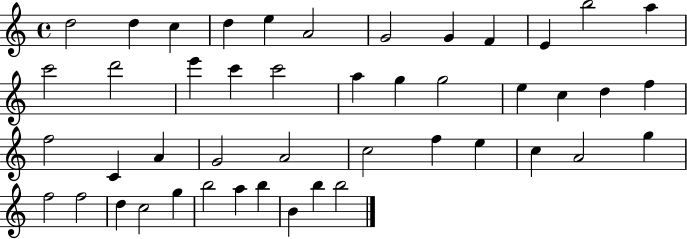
{
  \clef treble
  \time 4/4
  \defaultTimeSignature
  \key c \major
  d''2 d''4 c''4 | d''4 e''4 a'2 | g'2 g'4 f'4 | e'4 b''2 a''4 | \break c'''2 d'''2 | e'''4 c'''4 c'''2 | a''4 g''4 g''2 | e''4 c''4 d''4 f''4 | \break f''2 c'4 a'4 | g'2 a'2 | c''2 f''4 e''4 | c''4 a'2 g''4 | \break f''2 f''2 | d''4 c''2 g''4 | b''2 a''4 b''4 | b'4 b''4 b''2 | \break \bar "|."
}